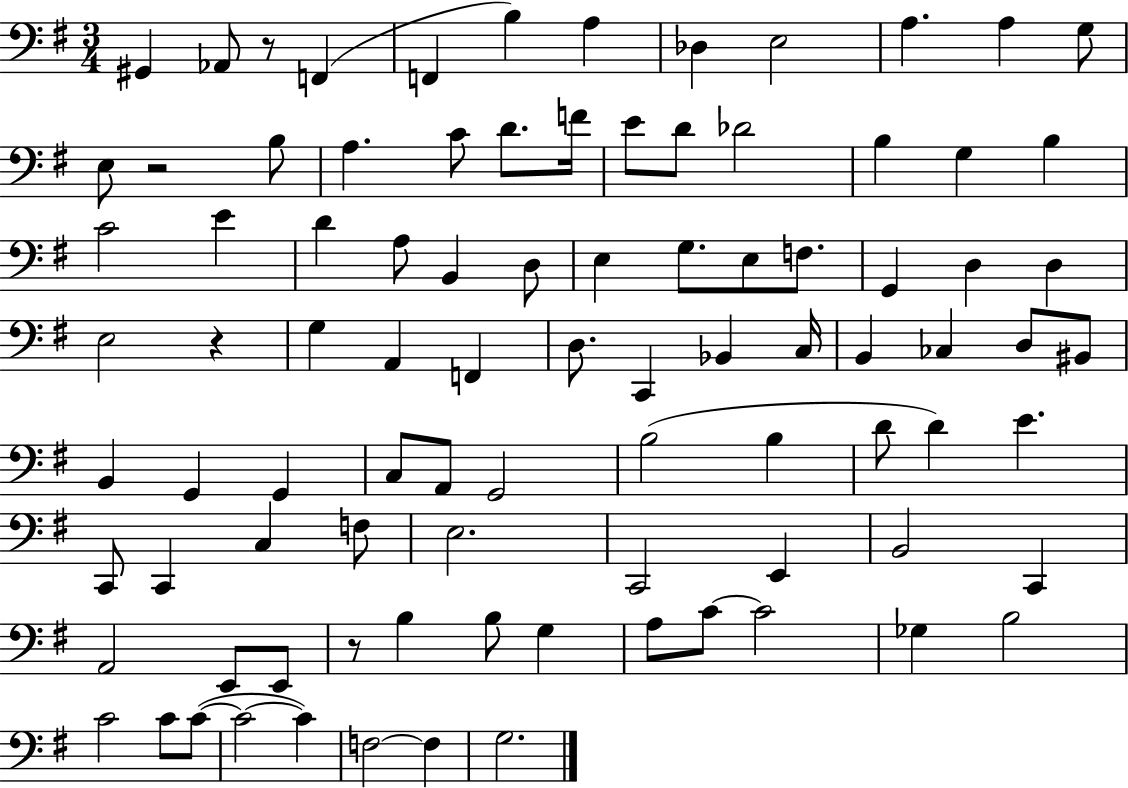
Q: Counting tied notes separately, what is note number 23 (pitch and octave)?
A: B3